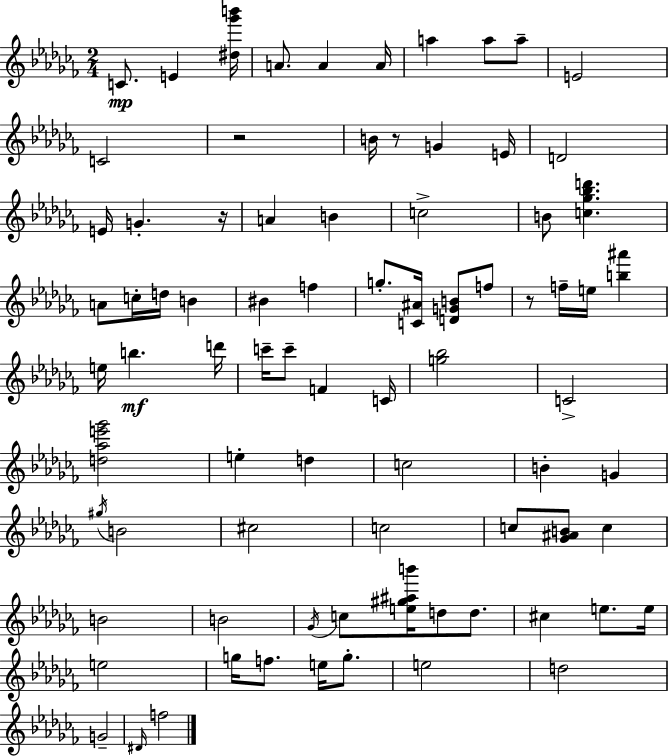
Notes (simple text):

C4/e. E4/q [D#5,Gb6,B6]/s A4/e. A4/q A4/s A5/q A5/e A5/e E4/h C4/h R/h B4/s R/e G4/q E4/s D4/h E4/s G4/q. R/s A4/q B4/q C5/h B4/e [C5,Gb5,Bb5,D6]/q. A4/e C5/s D5/s B4/q B#4/q F5/q G5/e. [C4,A#4]/s [D4,G4,B4]/e F5/e R/e F5/s E5/s [B5,A#6]/q E5/s B5/q. D6/s C6/s C6/e F4/q C4/s [G5,Bb5]/h C4/h [D5,Ab5,E6,Gb6]/h E5/q D5/q C5/h B4/q G4/q {G#5/s} B4/h C#5/h C5/h C5/e [Gb4,A#4,B4]/e C5/q B4/h B4/h {Gb4/s} C5/e [E5,G#5,A#5,B6]/s D5/e D5/e. C#5/q E5/e. E5/s E5/h G5/s F5/e. E5/s G5/e. E5/h D5/h G4/h {D#4/s} F5/h